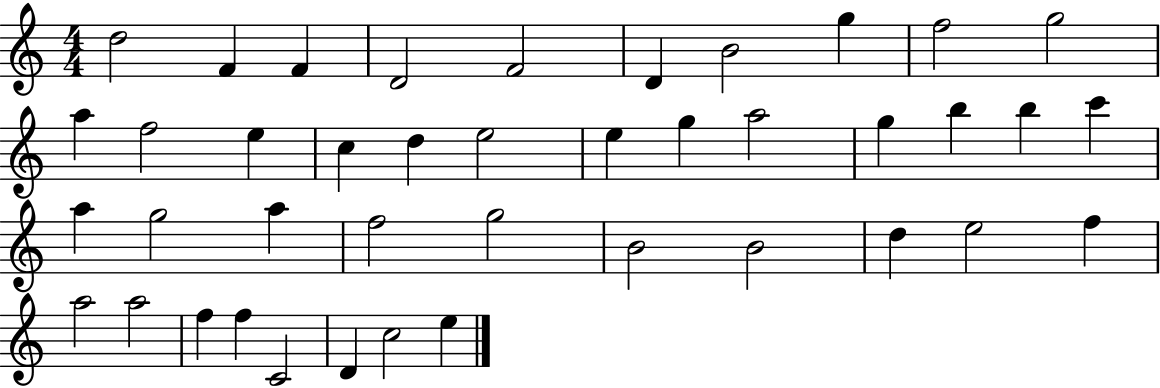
D5/h F4/q F4/q D4/h F4/h D4/q B4/h G5/q F5/h G5/h A5/q F5/h E5/q C5/q D5/q E5/h E5/q G5/q A5/h G5/q B5/q B5/q C6/q A5/q G5/h A5/q F5/h G5/h B4/h B4/h D5/q E5/h F5/q A5/h A5/h F5/q F5/q C4/h D4/q C5/h E5/q